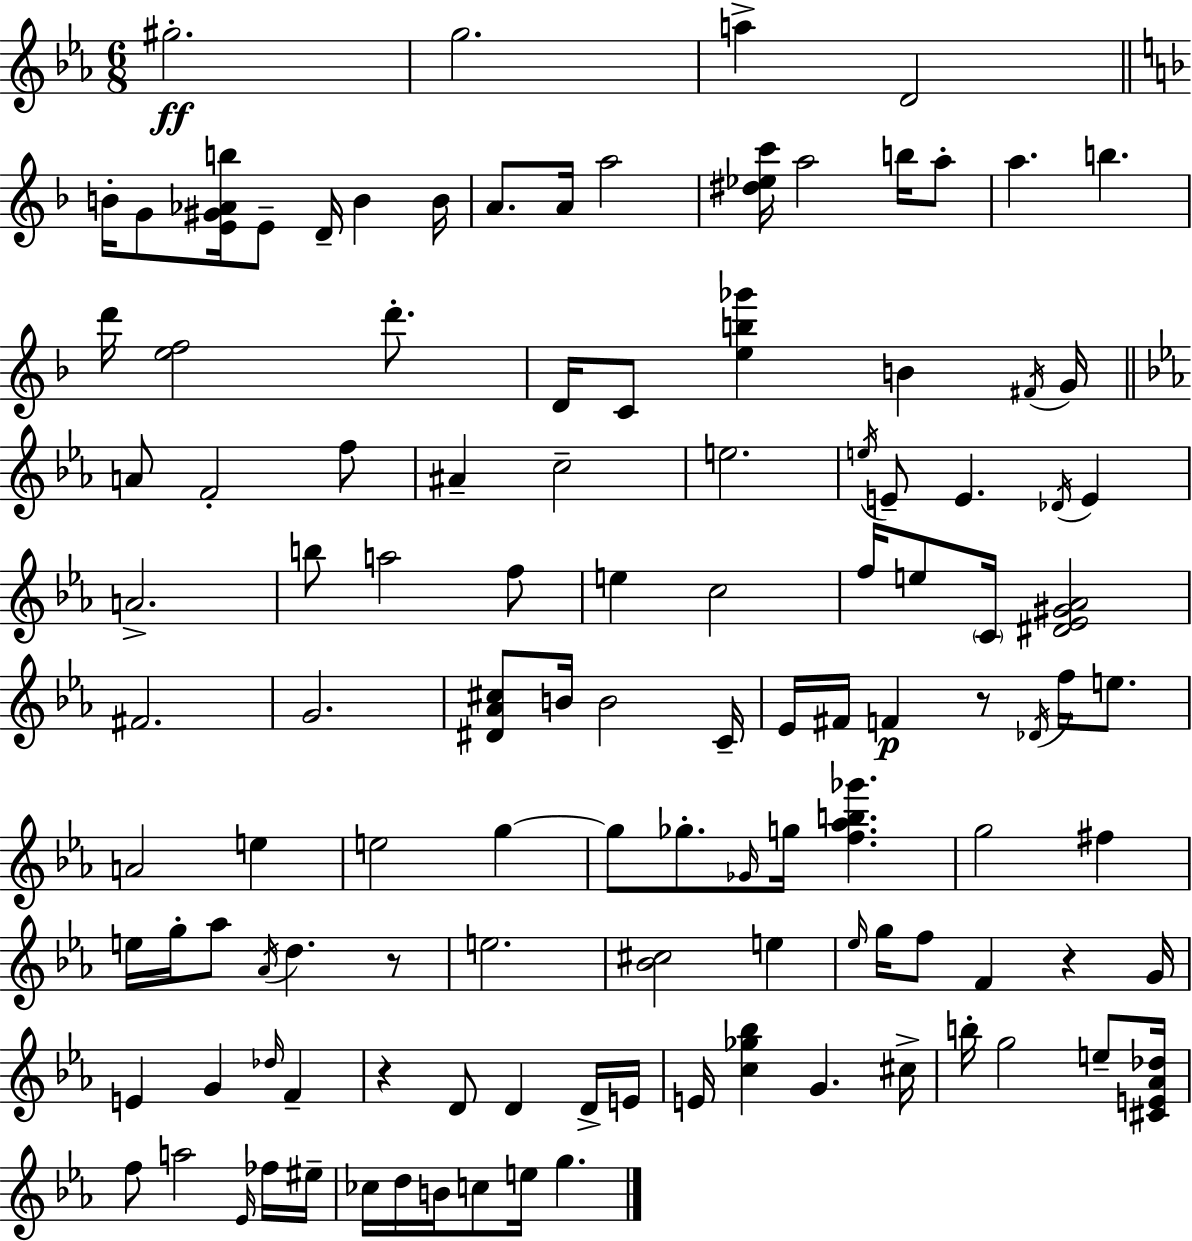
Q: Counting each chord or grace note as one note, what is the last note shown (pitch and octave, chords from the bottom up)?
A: G5